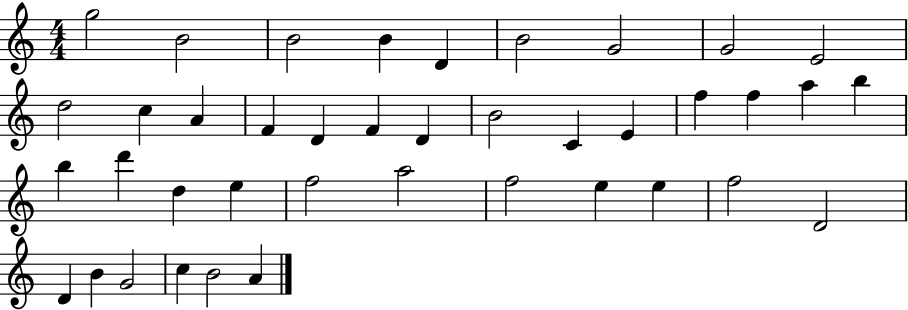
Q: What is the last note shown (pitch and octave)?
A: A4